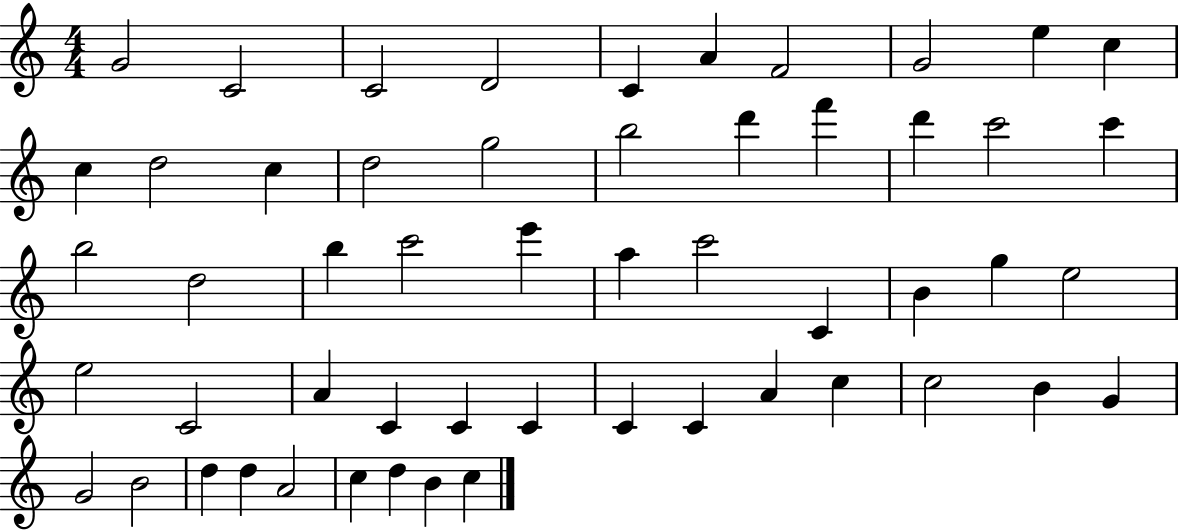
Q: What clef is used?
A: treble